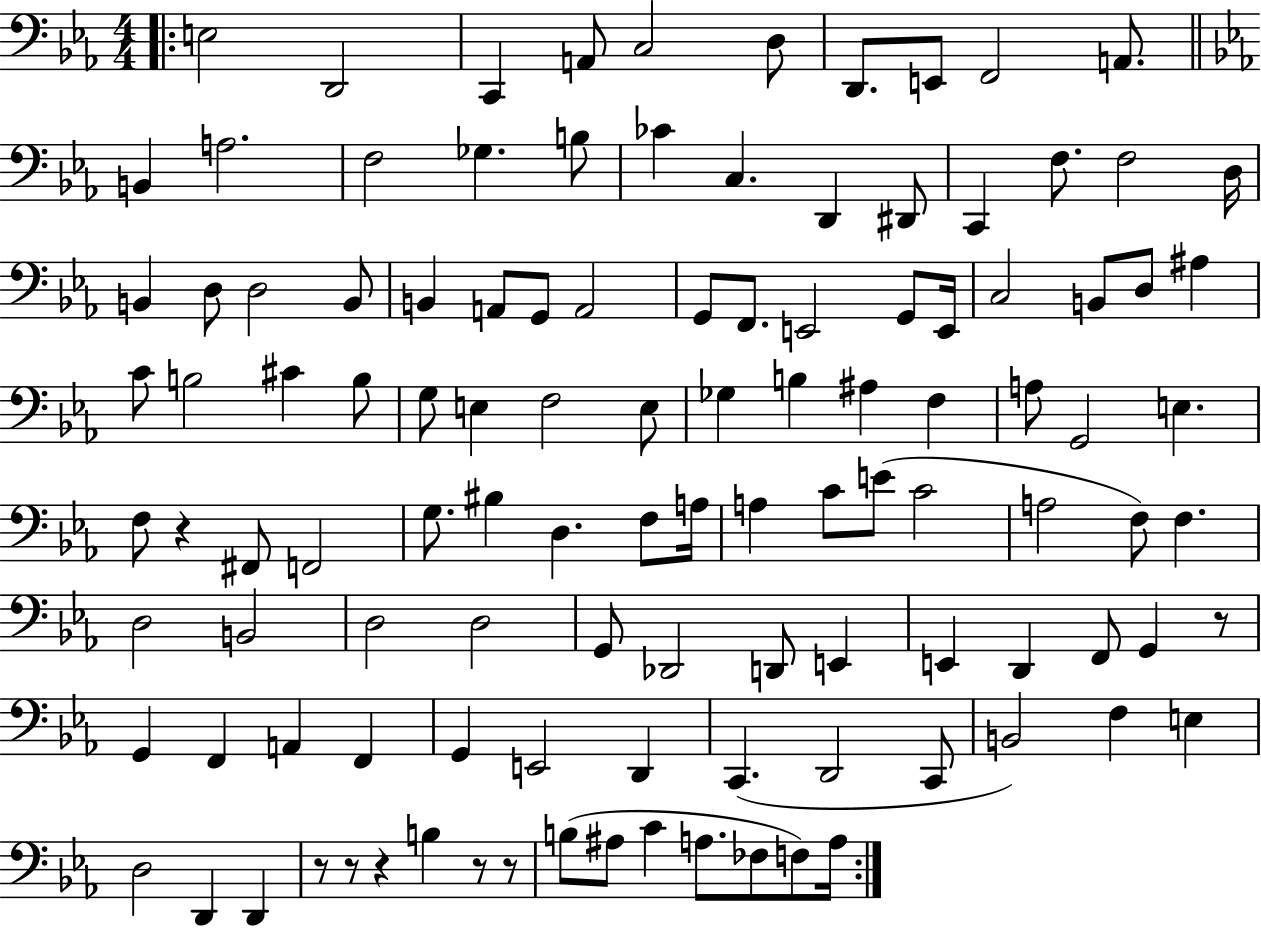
E3/h D2/h C2/q A2/e C3/h D3/e D2/e. E2/e F2/h A2/e. B2/q A3/h. F3/h Gb3/q. B3/e Cb4/q C3/q. D2/q D#2/e C2/q F3/e. F3/h D3/s B2/q D3/e D3/h B2/e B2/q A2/e G2/e A2/h G2/e F2/e. E2/h G2/e E2/s C3/h B2/e D3/e A#3/q C4/e B3/h C#4/q B3/e G3/e E3/q F3/h E3/e Gb3/q B3/q A#3/q F3/q A3/e G2/h E3/q. F3/e R/q F#2/e F2/h G3/e. B#3/q D3/q. F3/e A3/s A3/q C4/e E4/e C4/h A3/h F3/e F3/q. D3/h B2/h D3/h D3/h G2/e Db2/h D2/e E2/q E2/q D2/q F2/e G2/q R/e G2/q F2/q A2/q F2/q G2/q E2/h D2/q C2/q. D2/h C2/e B2/h F3/q E3/q D3/h D2/q D2/q R/e R/e R/q B3/q R/e R/e B3/e A#3/e C4/q A3/e. Fb3/e F3/e A3/s